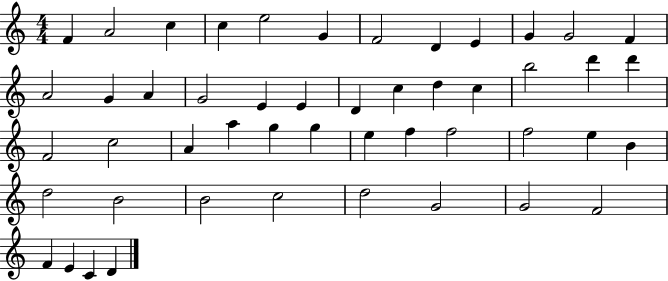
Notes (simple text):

F4/q A4/h C5/q C5/q E5/h G4/q F4/h D4/q E4/q G4/q G4/h F4/q A4/h G4/q A4/q G4/h E4/q E4/q D4/q C5/q D5/q C5/q B5/h D6/q D6/q F4/h C5/h A4/q A5/q G5/q G5/q E5/q F5/q F5/h F5/h E5/q B4/q D5/h B4/h B4/h C5/h D5/h G4/h G4/h F4/h F4/q E4/q C4/q D4/q